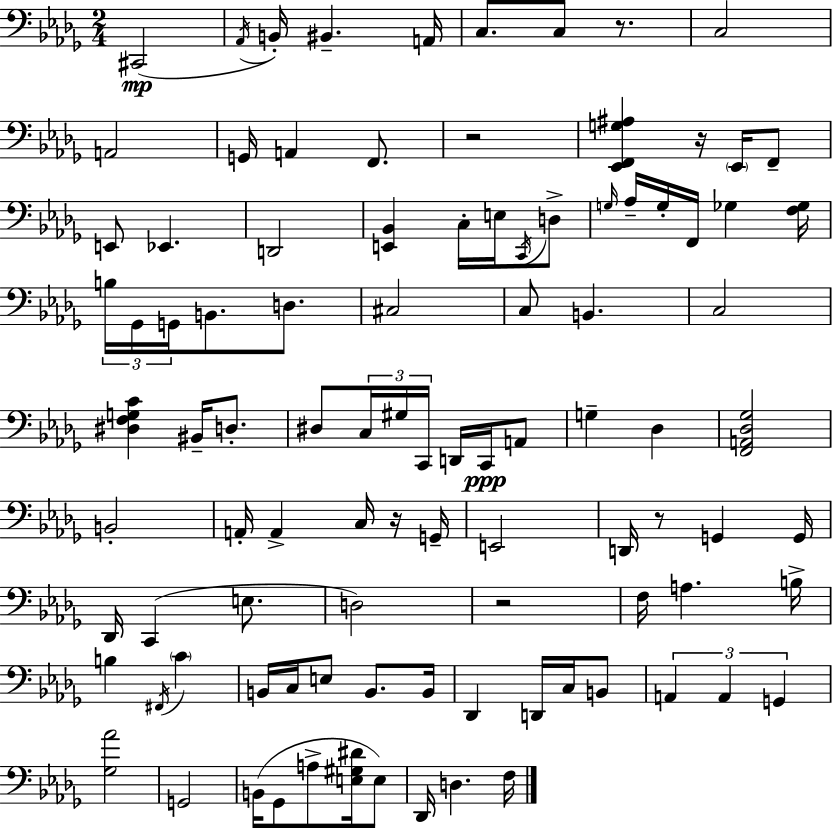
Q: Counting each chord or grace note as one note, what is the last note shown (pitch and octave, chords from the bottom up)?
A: F3